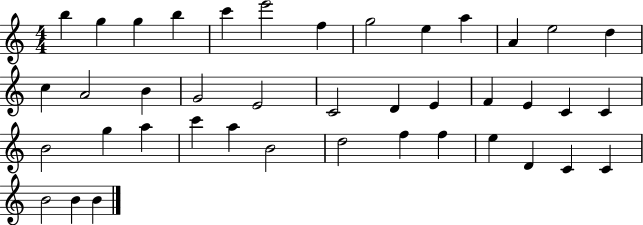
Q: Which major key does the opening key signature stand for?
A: C major